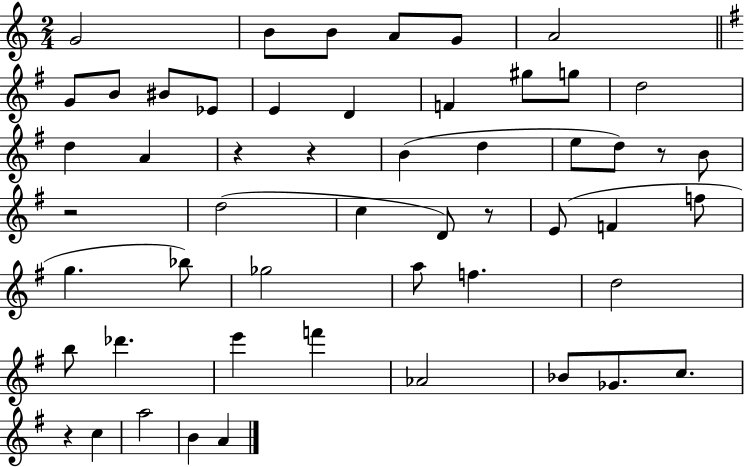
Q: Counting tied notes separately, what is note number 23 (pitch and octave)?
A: B4